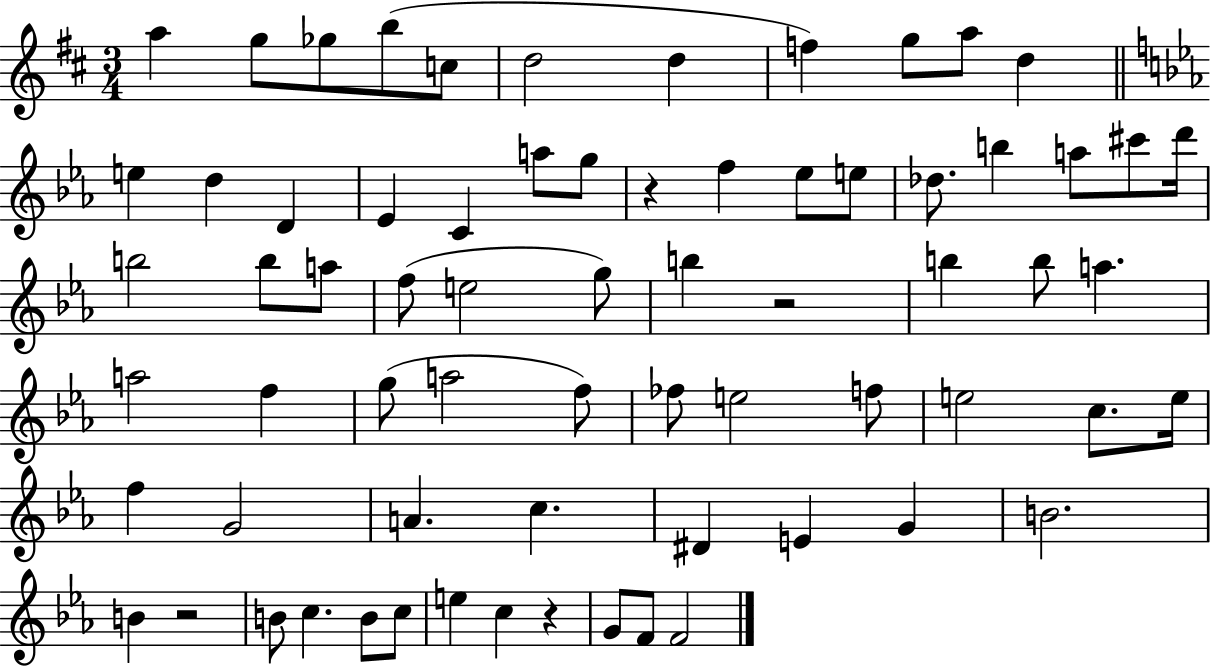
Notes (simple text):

A5/q G5/e Gb5/e B5/e C5/e D5/h D5/q F5/q G5/e A5/e D5/q E5/q D5/q D4/q Eb4/q C4/q A5/e G5/e R/q F5/q Eb5/e E5/e Db5/e. B5/q A5/e C#6/e D6/s B5/h B5/e A5/e F5/e E5/h G5/e B5/q R/h B5/q B5/e A5/q. A5/h F5/q G5/e A5/h F5/e Fb5/e E5/h F5/e E5/h C5/e. E5/s F5/q G4/h A4/q. C5/q. D#4/q E4/q G4/q B4/h. B4/q R/h B4/e C5/q. B4/e C5/e E5/q C5/q R/q G4/e F4/e F4/h